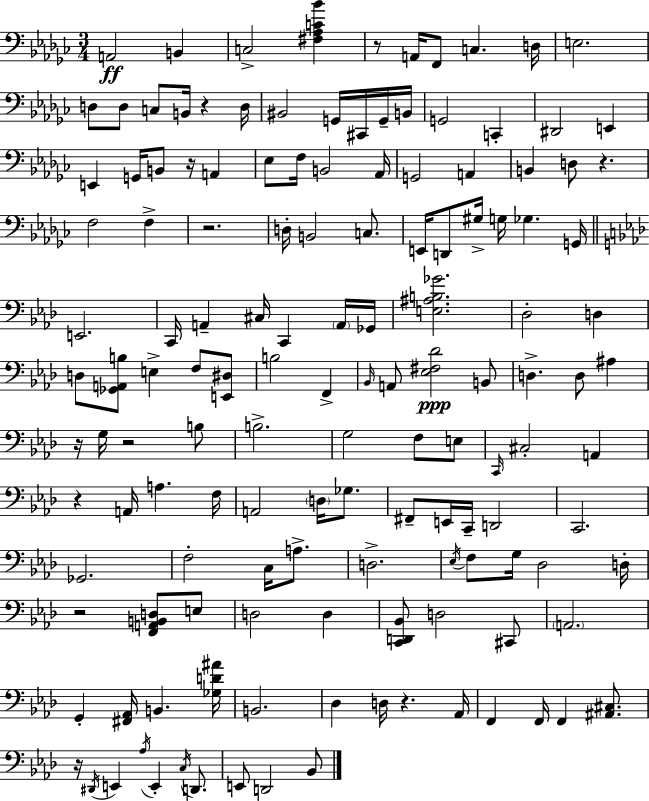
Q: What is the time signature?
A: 3/4